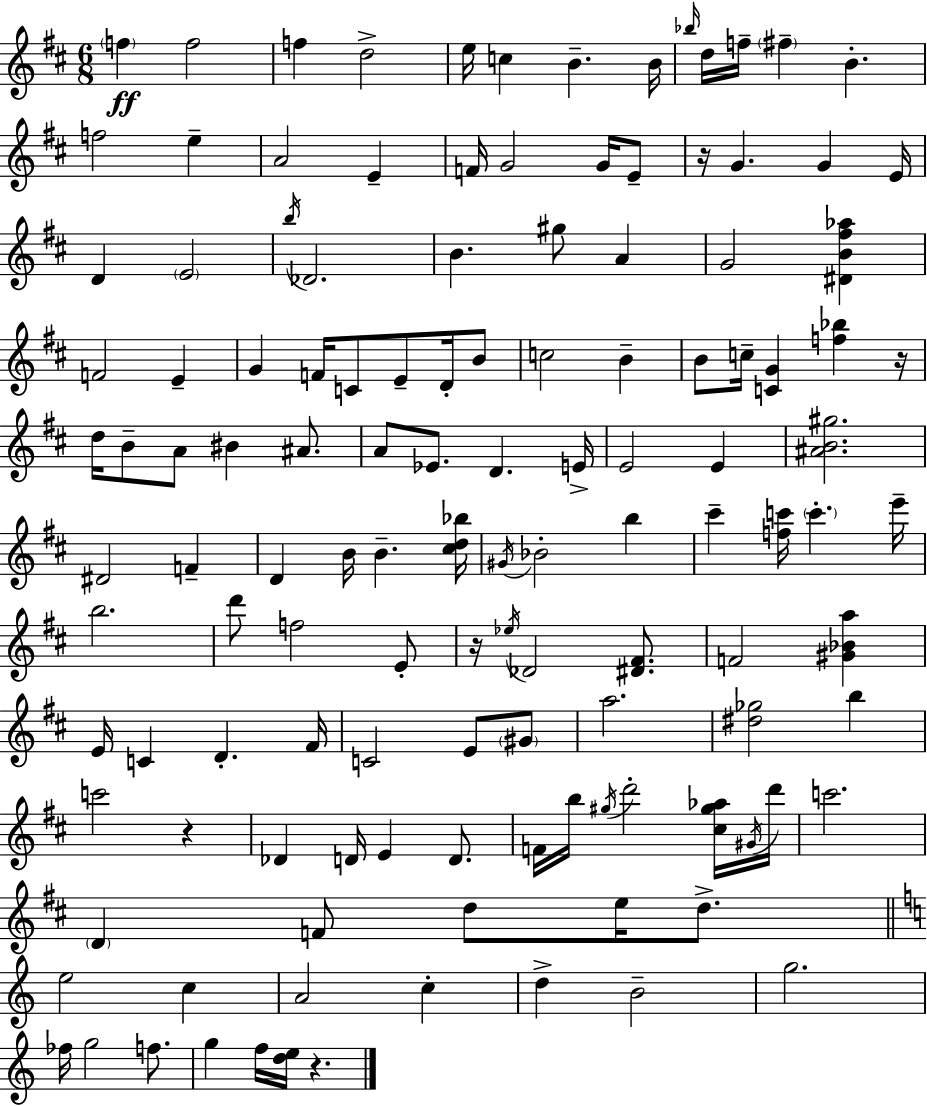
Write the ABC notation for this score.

X:1
T:
M:6/8
L:1/8
K:D
!ff!=f2 =f4 | =f2 !accent!d4 | e/2 =c2 !tenuto!B3 B/2 | {_b/2} d/2 !tenuto!=f/2 !tenuto!^f2 .=B3 |
=f4 !tenuto!e2 | A4 !tenuto!E2 | =F/2 G4 G/2 !tenuto!E | z/2 G3 G2 E/2 |
D2 E4 | {/b/2} _D6 | B3 ^g A2 | G4 [^DBf_a]2 |
=F4 !tenuto!E2 | G2 =F/2 =C !tenuto!E .D/2 B | =c4 !tenuto!B2 | B !tenuto!=c/2 [=CG]2 [=f_b]2 z/2 |
d/2 !tenuto!B A ^B2 ^A3/2 | A _E3/2 D3 !accent!=E/2 | E4 E2 | [^AB^g]6 |
^D4 !tenuto!=F2 | D2 B/2 !tenuto!B3 [cd_b]/2 | {/^G/2} ._B4 =b2 | !tenuto!c'2 [=f=c']/2 .=c'3 !tenuto!e'/2 |
b6 | d' =f4 .E | z/2 {/_e/2} _D4 [^DF]3/2 | =F4 [^G_Ba]2 |
E/2 =C2 .D3 F/2 | =C4 E ^G | a6 | [^d_g]4 b2 |
=c'4 z2 | _D2 =D/2 E2 =D3/2 | =F/2 b/2 {/^g/2} .d'4 [c^g_a]/2 {/^G/2} d'/2 | =c'6 |
D2 =F d e/2 !accent!d3/2 ||
K:C
e4 c2 | A4 .c2 | !accent!d2 !tenuto!B4 | g6 |
_f/2 g4 =f3/2 | g2 f/2 [de]/2 z3 |]